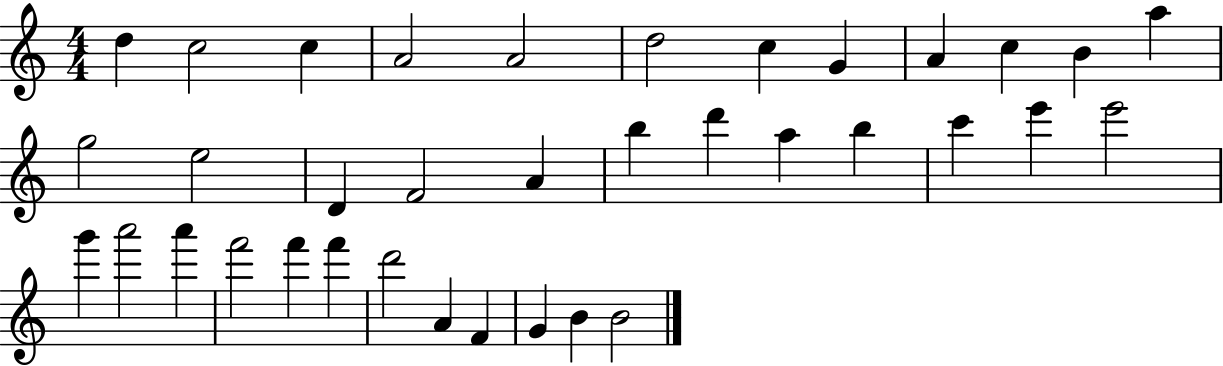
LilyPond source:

{
  \clef treble
  \numericTimeSignature
  \time 4/4
  \key c \major
  d''4 c''2 c''4 | a'2 a'2 | d''2 c''4 g'4 | a'4 c''4 b'4 a''4 | \break g''2 e''2 | d'4 f'2 a'4 | b''4 d'''4 a''4 b''4 | c'''4 e'''4 e'''2 | \break g'''4 a'''2 a'''4 | f'''2 f'''4 f'''4 | d'''2 a'4 f'4 | g'4 b'4 b'2 | \break \bar "|."
}